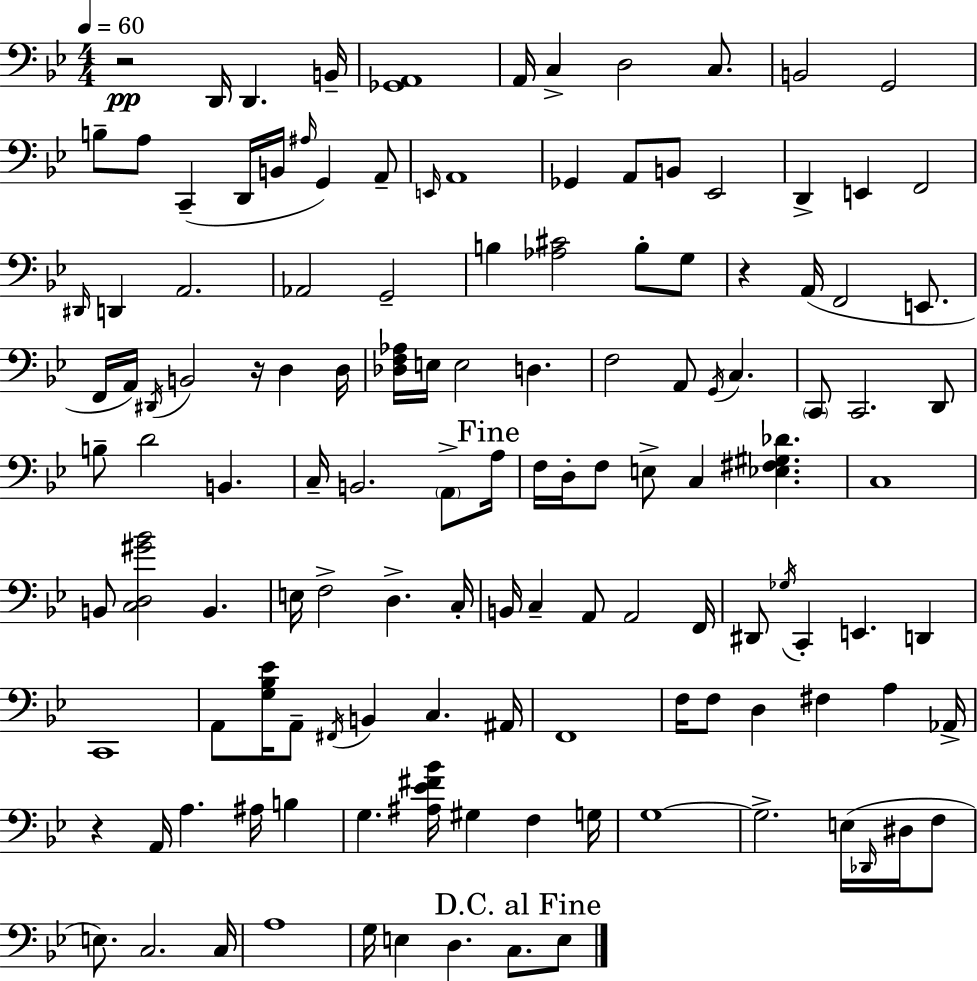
{
  \clef bass
  \numericTimeSignature
  \time 4/4
  \key bes \major
  \tempo 4 = 60
  r2\pp d,16 d,4. b,16-- | <ges, a,>1 | a,16 c4-> d2 c8. | b,2 g,2 | \break b8-- a8 c,4--( d,16 b,16 \grace { ais16 }) g,4 a,8-- | \grace { e,16 } a,1 | ges,4 a,8 b,8 ees,2 | d,4-> e,4 f,2 | \break \grace { dis,16 } d,4 a,2. | aes,2 g,2-- | b4 <aes cis'>2 b8-. g8 | r4 a,16( f,2 e,8. | \break f,16 a,16) \acciaccatura { dis,16 } b,2 r16 d4 d16 | <des f aes>16 e16 e2 d4. | f2 a,8 \acciaccatura { g,16 } c4. | \parenthesize c,8 c,2. d,8 | \break b8-- d'2 b,4. | c16-- b,2. \parenthesize a,8-> a16 | \once \override Score.RehearsalMark.break-visibility = #begin-of-line-invisible \once \override Score.RehearsalMark.self-alignment-X = #RIGHT \mark "Fine" f16 d16-. f8 e8-> c4 <ees fis gis des'>4. | c1 | \break b,8 <c d gis' bes'>2 b,4. | e16 f2-> d4.-> c16-. | b,16 c4-- a,8 a,2 f,16 | dis,8 \acciaccatura { ges16 } c,4-. e,4. d,4 | \break c,1 | a,8 <g bes ees'>16 a,8-- \acciaccatura { fis,16 } b,4 c4. ais,16 | f,1 | f16 f8 d4 fis4 a4 aes,16-> | \break r4 a,16 a4. ais16 b4 | g4. <ais ees' fis' bes'>16 gis4 f4 g16 | g1~ | g2.-> e16( \grace { des,16 } dis16 f8 | \break e8.) c2. c16 | a1 | g16 e4 d4. c8. e8 | \once \override Score.RehearsalMark.break-visibility = #begin-of-line-invisible \once \override Score.RehearsalMark.self-alignment-X = #RIGHT \mark "D.C. al Fine" \bar "|."
}